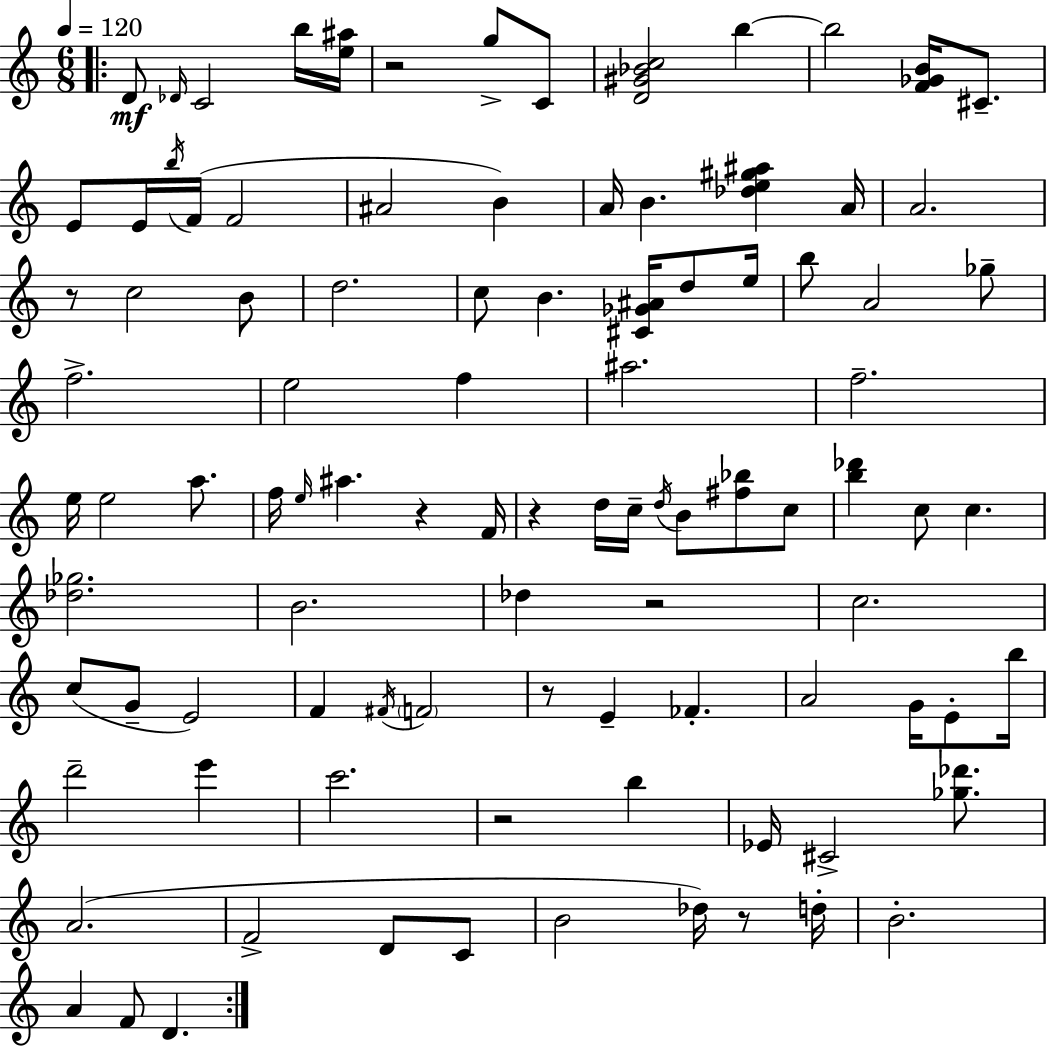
D4/e {Db4/s} C4/h B5/s [E5,A#5]/s R/h G5/e C4/e [D4,G#4,Bb4,C5]/h B5/q B5/h [F4,Gb4,B4]/s C#4/e. E4/e E4/s {B5/s} F4/s F4/h A#4/h B4/q A4/s B4/q. [Db5,E5,G#5,A#5]/q A4/s A4/h. R/e C5/h B4/e D5/h. C5/e B4/q. [C#4,Gb4,A#4]/s D5/e E5/s B5/e A4/h Gb5/e F5/h. E5/h F5/q A#5/h. F5/h. E5/s E5/h A5/e. F5/s {E5/s} A#5/q. R/q F4/s R/q D5/s C5/s {D5/s} B4/e [F#5,Bb5]/e C5/e [B5,Db6]/q C5/e C5/q. [Db5,Gb5]/h. B4/h. Db5/q R/h C5/h. C5/e G4/e E4/h F4/q {F#4/s} F4/h R/e E4/q Fb4/q. A4/h G4/s E4/e B5/s D6/h E6/q C6/h. R/h B5/q Eb4/s C#4/h [Gb5,Db6]/e. A4/h. F4/h D4/e C4/e B4/h Db5/s R/e D5/s B4/h. A4/q F4/e D4/q.